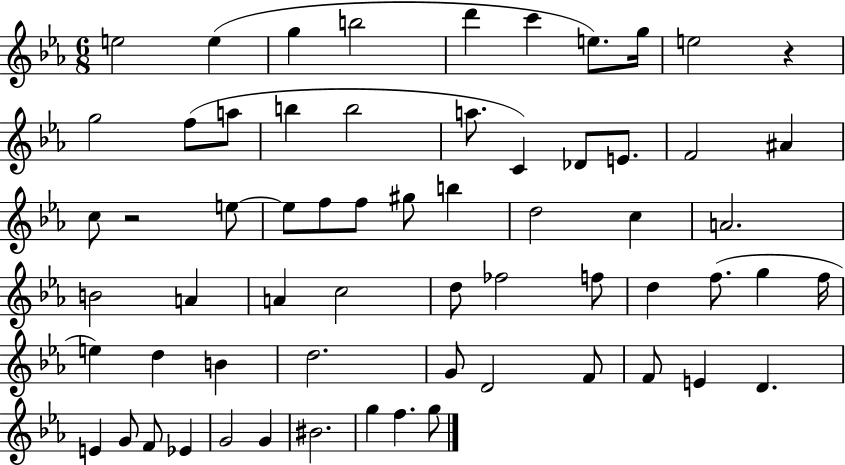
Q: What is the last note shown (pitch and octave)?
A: G5